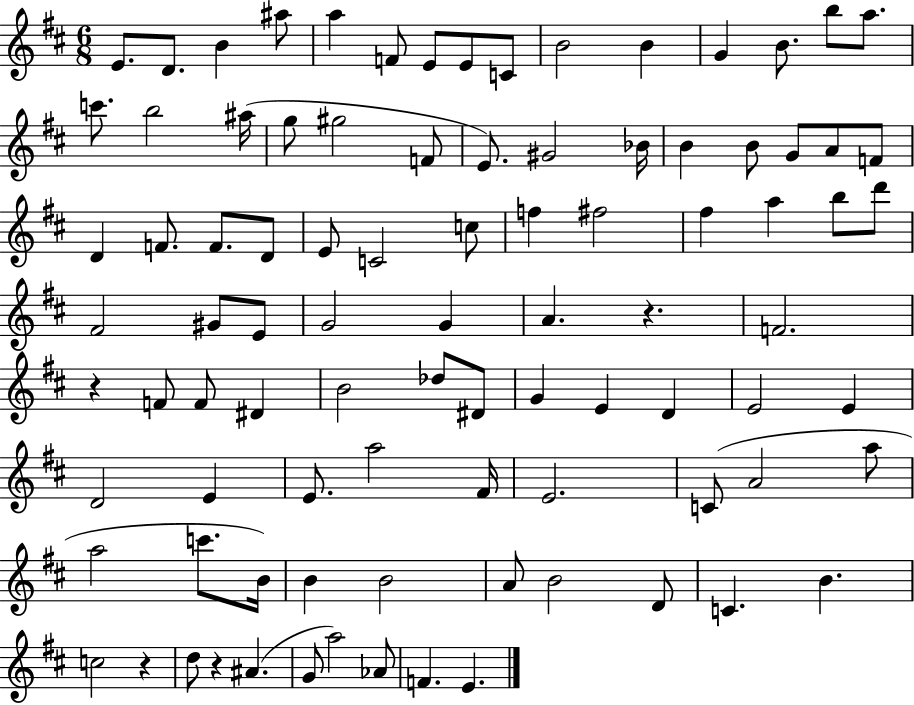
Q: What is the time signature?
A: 6/8